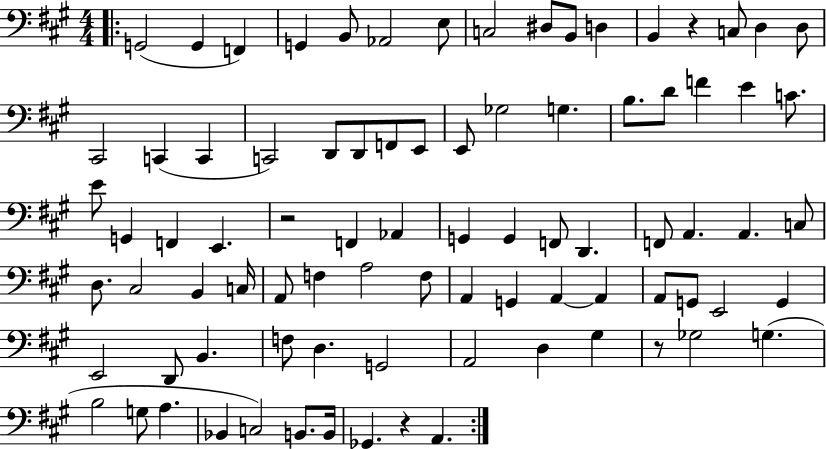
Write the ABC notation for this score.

X:1
T:
M:4/4
L:1/8
K:A clef=bass
|: (=G,,4 =G,,2 =F,,2) | =G,,2 B,, _A,,4 E, | =C,4 ^D, B,, =D,2 | B,,2 z2 =C, D,2 D, |
C,,4 (=C,,2 =C,,2 | =C,,4) D,, D,, =F,, E,, | E,, _G,4 =G,3 | B,3/2 D =F2 E2 =C3/2 |
E =G,,2 =F,,2 E,,3 | z4 =F,,2 _A,,2 | =G,,2 =G,,2 =F,, D,,3 | =F,, A,,3 A,,3 =C, |
D,3/2 C,4 B,,2 =C,/2 | A,, =F,2 A,4 =F, | A,,2 =G,,2 A,,2- A,,2 | A,, =G,, E,,4 =G,,2 |
E,,4 D,, B,,3 | =F, D,3 =G,,4 | A,,4 D,2 G,2 | z _G,4 (=G,3 |
B,4 =G, A,3 | _B,,2 =C,4) =B,,3/2 =B,,/2 | _G,,3 z2 A,,3 :|